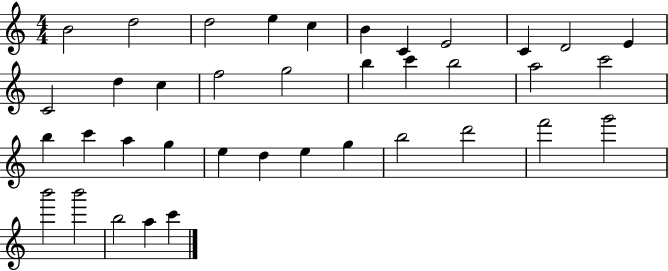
B4/h D5/h D5/h E5/q C5/q B4/q C4/q E4/h C4/q D4/h E4/q C4/h D5/q C5/q F5/h G5/h B5/q C6/q B5/h A5/h C6/h B5/q C6/q A5/q G5/q E5/q D5/q E5/q G5/q B5/h D6/h F6/h G6/h B6/h B6/h B5/h A5/q C6/q